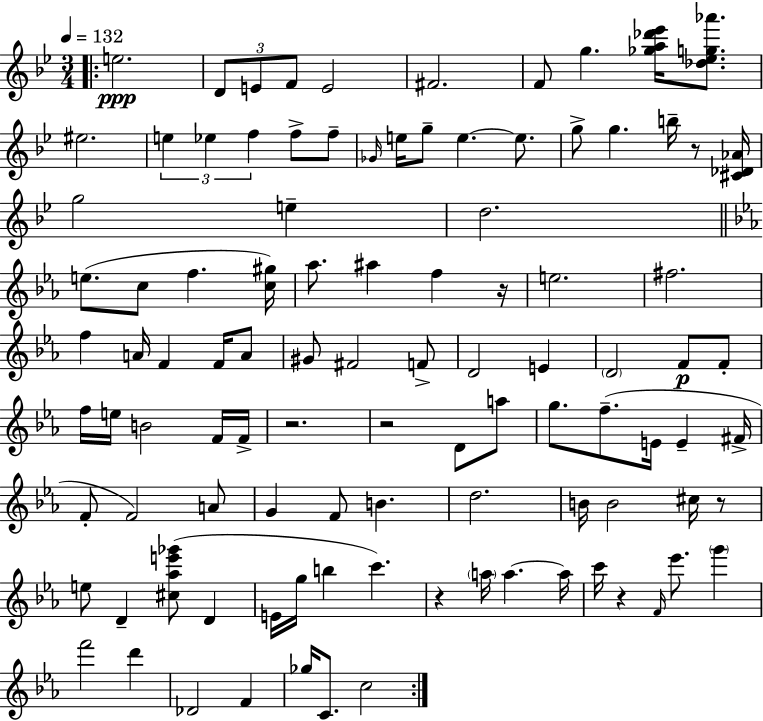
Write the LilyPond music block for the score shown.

{
  \clef treble
  \numericTimeSignature
  \time 3/4
  \key g \minor
  \tempo 4 = 132
  \repeat volta 2 { \bar ".|:" e''2.\ppp | \tuplet 3/2 { d'8 e'8 f'8 } e'2 | fis'2. | f'8 g''4. <ges'' a'' des''' ees'''>16 <des'' ees'' g'' aes'''>8. | \break eis''2. | \tuplet 3/2 { e''4 ees''4 f''4 } f''8-> f''8-- | \grace { ges'16 } e''16 g''8-- e''4.~ e''8. | g''8-> g''4. b''16-- r8 <cis' des' aes'>16 | \break g''2 e''4-- | d''2. | \bar "||" \break \key ees \major e''8.( c''8 f''4. <c'' gis''>16) | aes''8. ais''4 f''4 r16 | e''2. | fis''2. | \break f''4 a'16 f'4 f'16 a'8 | gis'8 fis'2 f'8-> | d'2 e'4 | \parenthesize d'2 f'8\p f'8-. | \break f''16 e''16 b'2 f'16 f'16-> | r2. | r2 d'8 a''8 | g''8. f''8.--( e'16 e'4-- fis'16-> | \break f'8-. f'2) a'8 | g'4 f'8 b'4. | d''2. | b'16 b'2 cis''16 r8 | \break e''8 d'4-- <cis'' aes'' e''' ges'''>8( d'4 | e'16 g''16 b''4 c'''4.) | r4 \parenthesize a''16 a''4.~ a''16 | c'''16 r4 \grace { f'16 } ees'''8. \parenthesize g'''4 | \break f'''2 d'''4 | des'2 f'4 | ges''16 c'8. c''2 | }
}